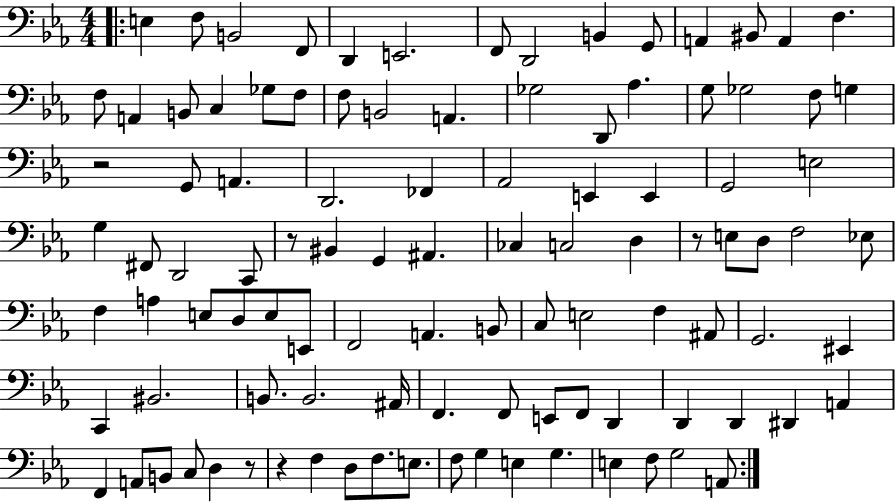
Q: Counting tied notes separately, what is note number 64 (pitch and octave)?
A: E3